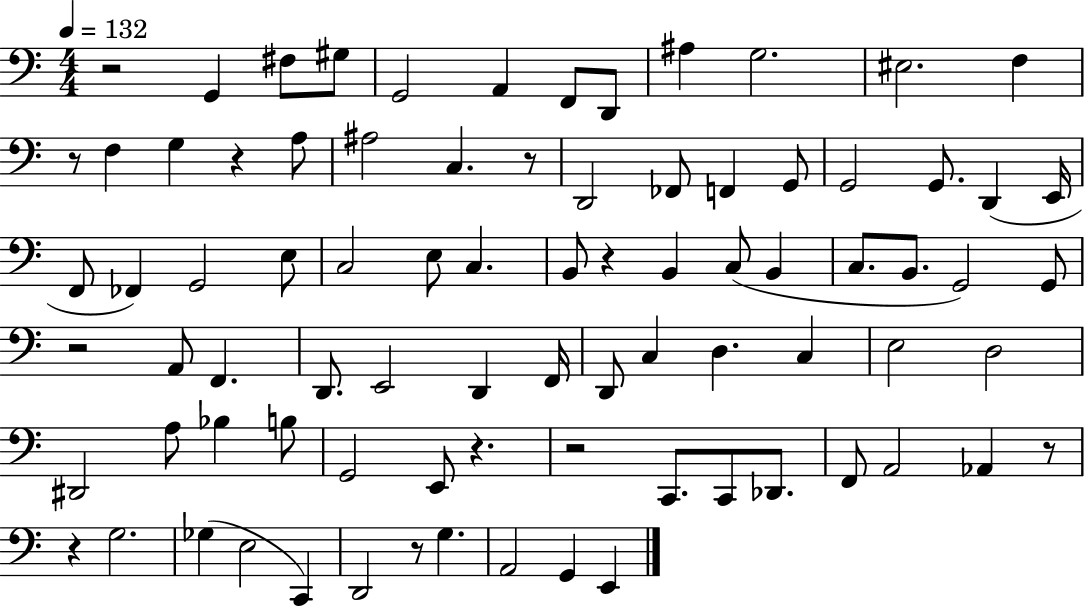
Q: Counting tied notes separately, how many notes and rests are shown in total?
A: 83